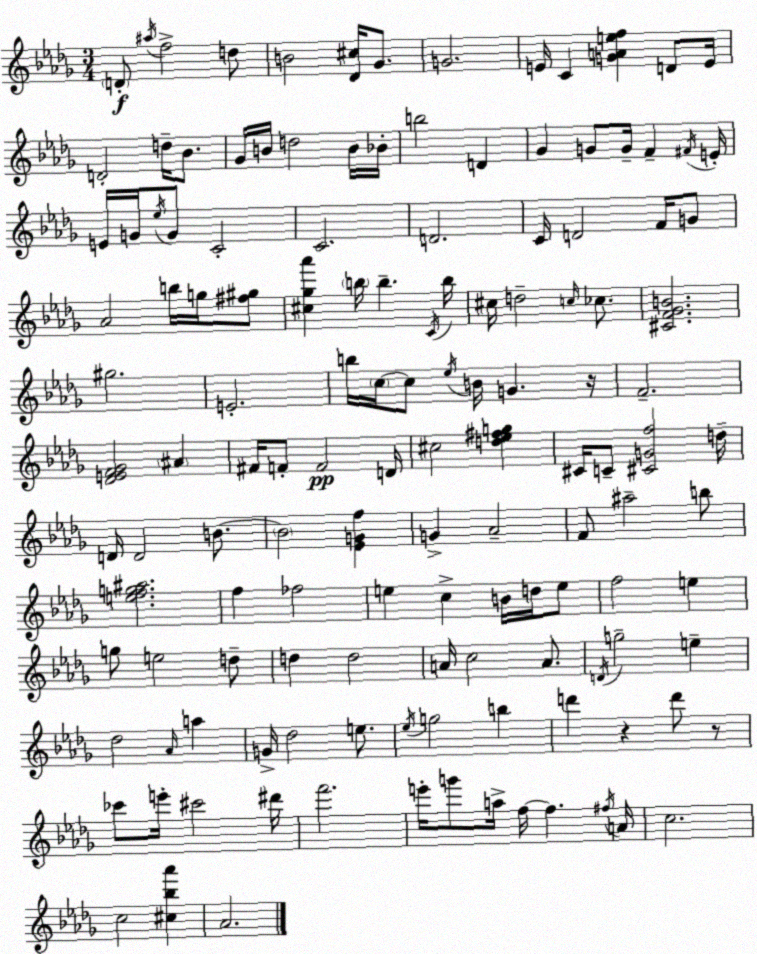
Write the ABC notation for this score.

X:1
T:
M:3/4
L:1/8
K:Bbm
!f!.=D {/^a/2} !accent!f4 =d | =B4 [D^c]/2 G3/2 | =G6 | =E/2 C2 [=G=A=ef]2 =D =E/2 |
.=D4 !tenuto!=d/2 B3/2 | G/2 =B/2 =d4 =B/2 ._B/2 | =b4 =D2 | G2 =G !tenuto!=G/2 !tenuto!F2 {/^F/2} .=E/2 |
=E/2 =G/2 {/_e/2} =G .C4 | C6 | =D6 | C/2 =D4 F/2 =G |
A4 =b/2 =g/2 [^f^g] | [^cga']2 =b/2 !tenuto!=b3 {/=C/2} =b/2 | ^c/2 !tenuto!=d4 {=c/2} _c3/2 | [^CFG=B]6 |
^g6 | .=E6 | =b/2 c/2- c {/e/2} =B/2 =G3 z/2 | !tenuto!F6 |
[D=EFG]4 ^A2 | ^F/2 .=F !pp!=F4 =D/2 | ^c4 [=de^f=g]2 | ^C/2 !tenuto!=C [^C=Gf]4 !tenuto!=d/2 |
=D/2 =D4 =B3/2- | =B4 [E=Gf]2 | !accent!=G2 !tenuto!A4 | F !tenuto!^a4 =b |
[=ef=g^a]6 | f2 _f4 | =e2 !accent!c2 =B/2 =d/2 =e | f4 =e2 |
=g =e4 !tenuto!=d | =d2 =d4 | =A/2 c4 =A3/2 | {/=D/2} !tenuto!=g4 !tenuto!=e2 |
d4 {A/2} =a2 | !accent!=G/2 d4 =e3/2 | {/e/2} =g4 =b2 | =d'2 z2 =d' z |
_c' .=e'/2 ^c'4 ^d'/2 | f'6 | .=e'/2 =g' !accent!=a/2 f/2- f3 {/^f/2} =A/2 | c6 |
c4 [^cba']2 | A6 |]